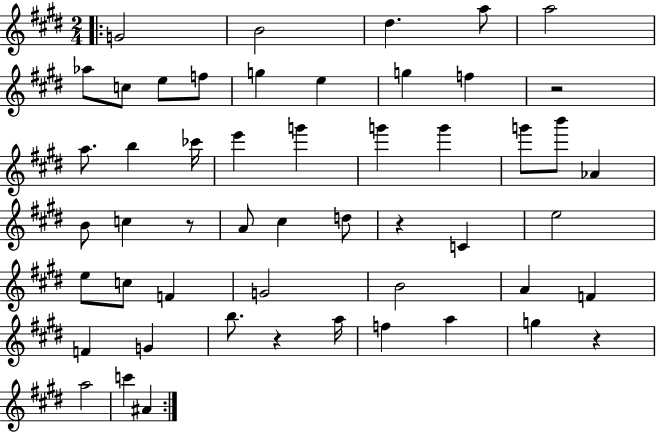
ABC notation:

X:1
T:
M:2/4
L:1/8
K:E
|: =G4 | B4 | d3 a | a4 |
_a =c e =f | =g2 e2 | =g2 =f2 | z4 |
a3/2 b2 _c'/2 | e'2 =g'2 | =g'2 =g'2 | =g' b' _A2 |
B =c2 z | A c2 =d | z2 =C2 | e4 |
e =c =F2 | =G4 | B4 | A2 =F2 |
=F2 =G2 | b3/2 z2 a/2 | =f2 a2 | =g2 z2 |
a4 | =c'2 ^A2 :|